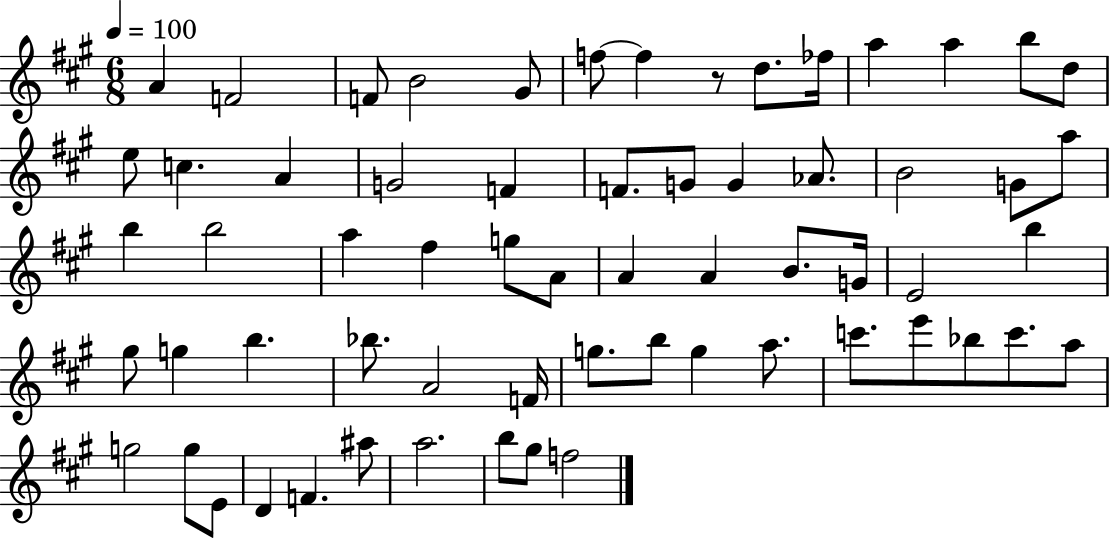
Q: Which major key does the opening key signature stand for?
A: A major